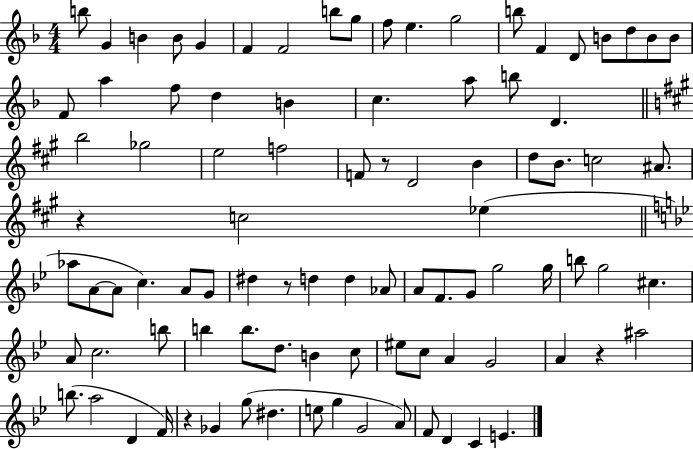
X:1
T:
M:4/4
L:1/8
K:F
=b G2 =B2 =B G2 | F2 F4 =b g | f e3 g4 | =b F2 D =B d =B =B |
F a2 f d2 =B2 | c3 a =b D3 ||
K:A
b4 _g4 | e4 =f4 | =F z D4 B2 | d B3/2 =c4 ^A3/2 |
z2 =c4 (_e2 ||
K:Bb
_a =A- =A c3) =A G | ^d2 z =d2 =d2 _A | A F3/2 G g4 g/2 | =b g4 ^c3 |
A c6 =b | =b2 =b3/2 d3/2 =B2 c | ^e c A2 G4 | A2 z2 ^a4 |
(=b3/2 a4 D2 F/2) | z2 _G2 (=g ^d3 | =e g2 G4 A) | F D2 C2 =E3 |]